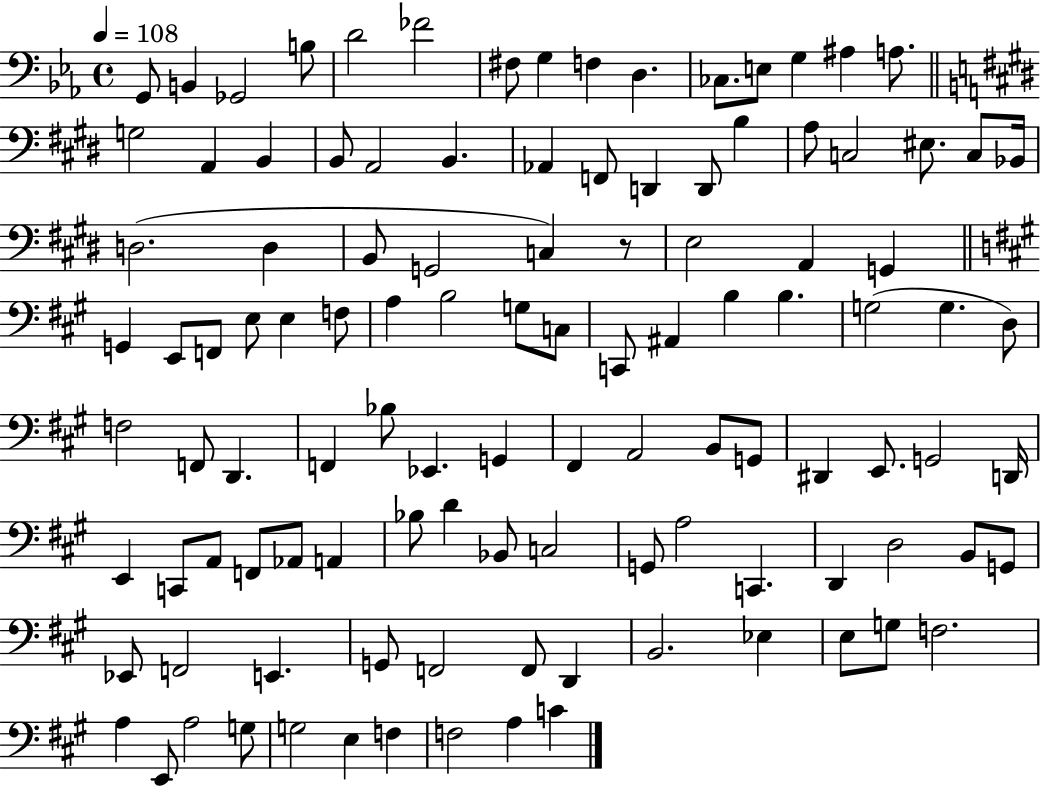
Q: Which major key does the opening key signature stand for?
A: Eb major